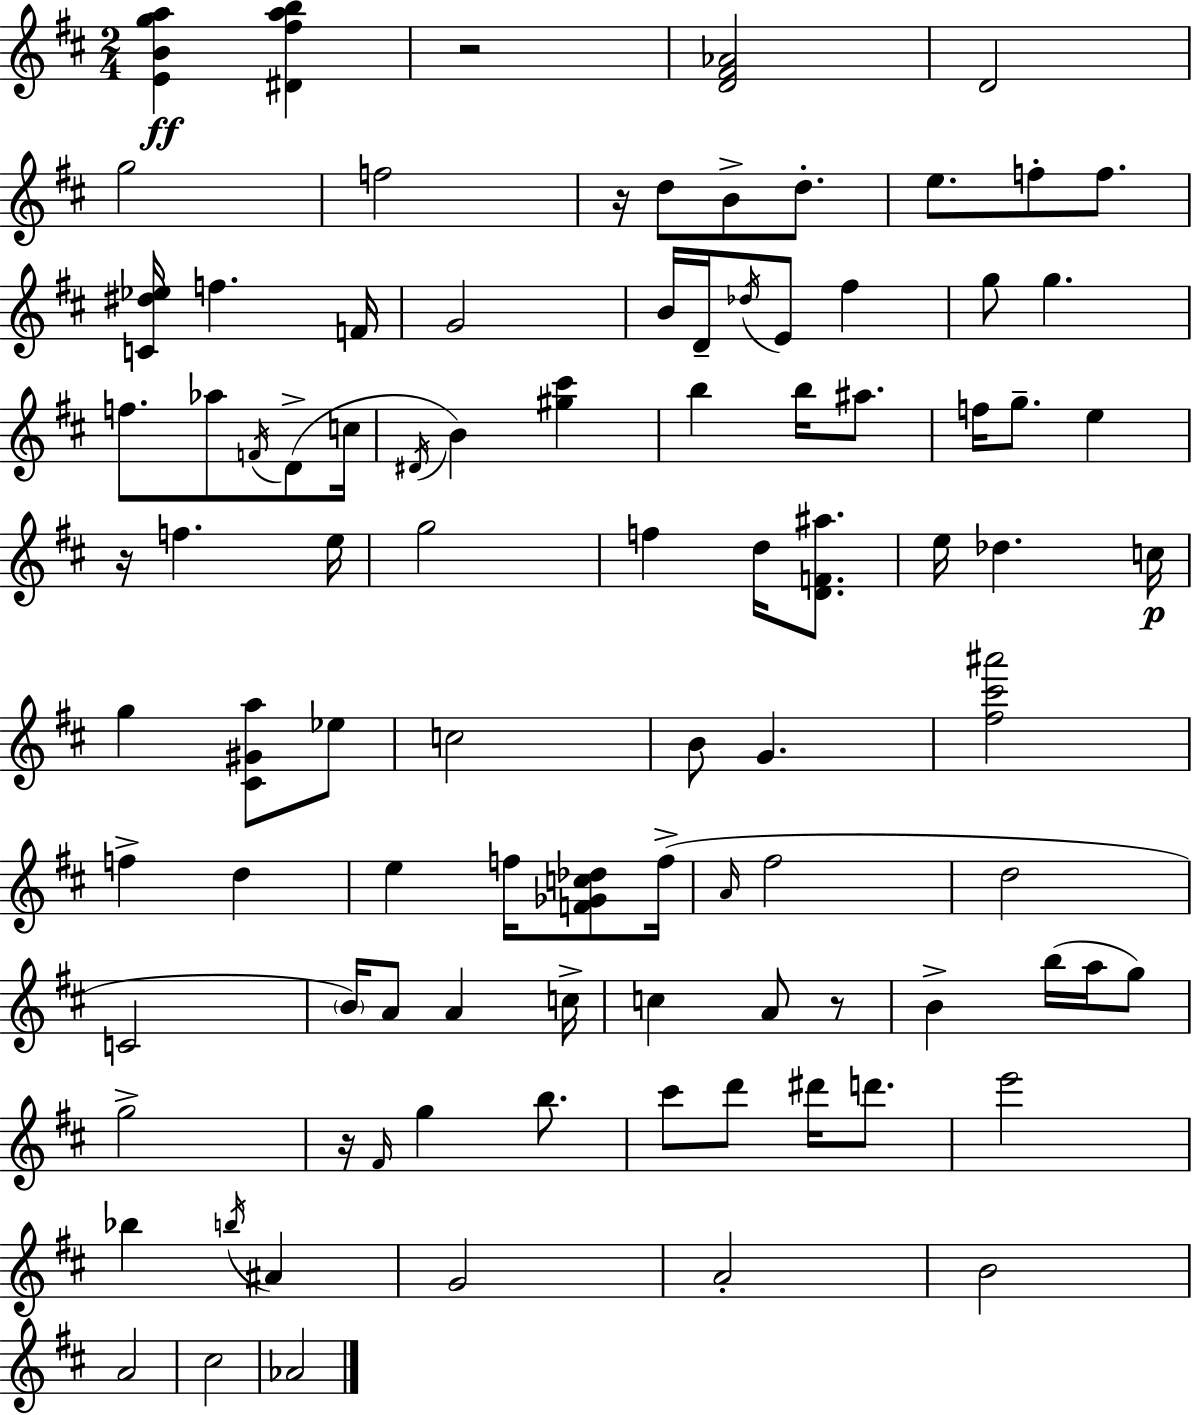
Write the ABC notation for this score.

X:1
T:
M:2/4
L:1/8
K:D
!ff![EBga]2 [^Dfab]2 | z4 | [DF_A]4 | D4 |
g4 | =f4 | z/2 d !accent!B .d3/2 | e3/2 .=f =f3/2 |
[=C^d_e]/2 =f3 =F/2 | G4 | B/2 !tenuto!D/2 {/_d/2} E f2 | g g3 |
=f3/2 _a {/=F/2} (!accent!D =c/2 | {/^D/2} B2) [^gc']2 | b2 b/2 ^a3/2 | =f/2 !tenuto!g3/2 e2 |
z/2 =f3 e/2 | g4 | =f2 d/2 [D=F^a]3/2 | e/2 _d3 !p!=c/2 |
g2 [C^Ga] _e | =c4 | B G3 | [fc'^a']4 |
!accent!=f2 d2 | e2 =f/2 [=F_G=c_d] (!accent!=f/2 | {A/2} f4 | d4 |
=C4 | B/2) A A2 !accent!=c/2 | =c2 A z | !accent!B2 (b/2 a/2 g) |
!accent!g4 | z/2 {F/2} g2 b3/2 | c' d' ^d'/2 =d'3/2 | e'4 |
_b2 {/=b/2} ^A2 | G4 | .A4 | B4 |
A4 | c4 | _A4 |]